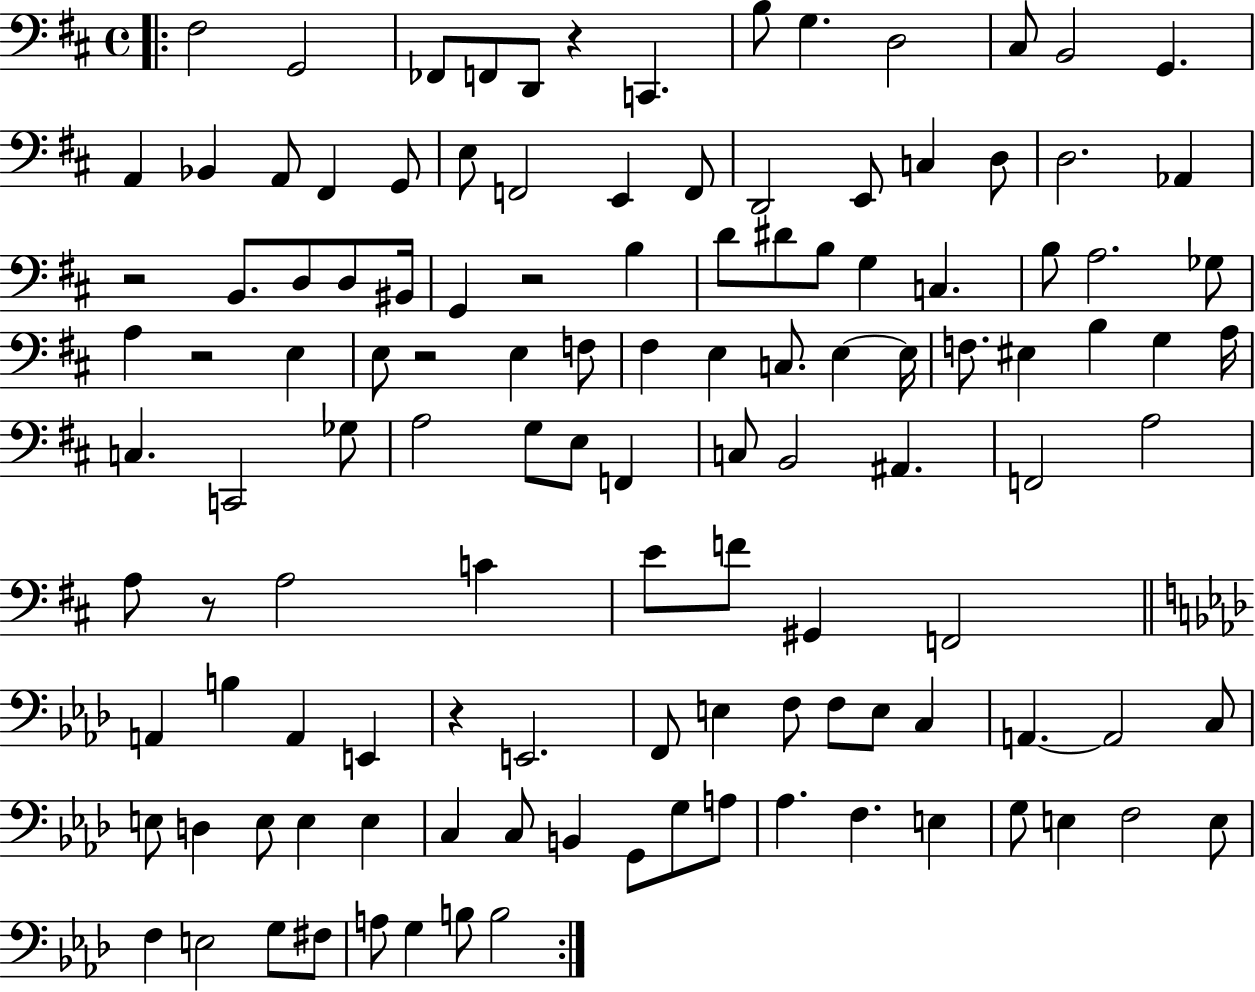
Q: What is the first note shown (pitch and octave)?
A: F#3